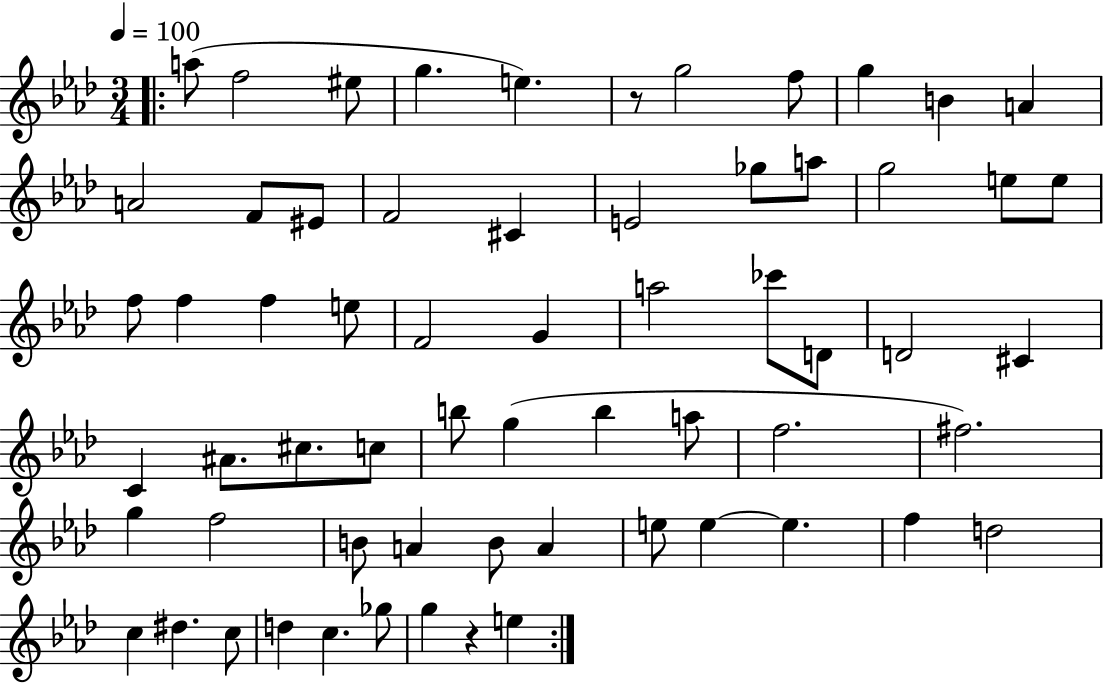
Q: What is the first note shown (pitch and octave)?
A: A5